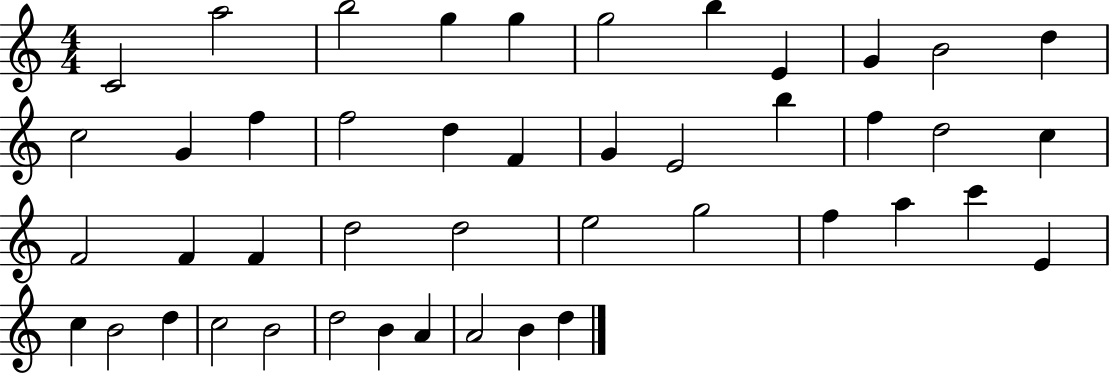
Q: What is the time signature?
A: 4/4